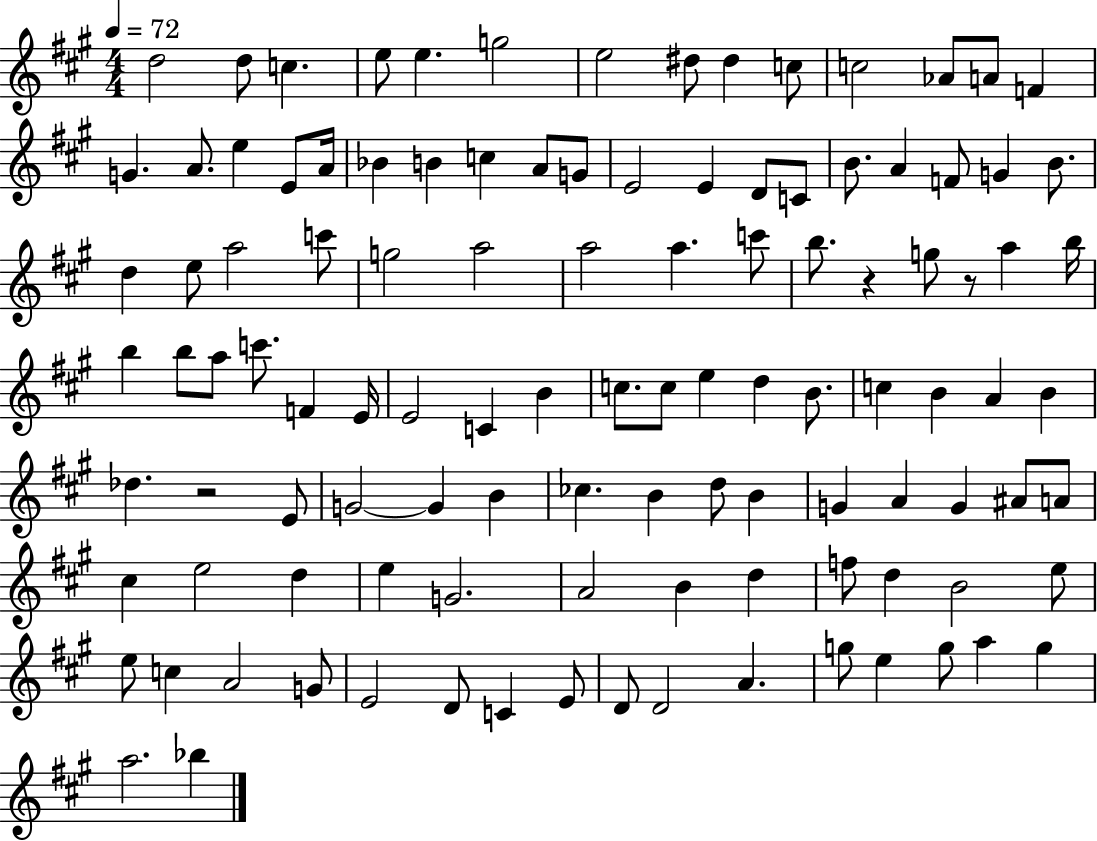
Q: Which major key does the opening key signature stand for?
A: A major